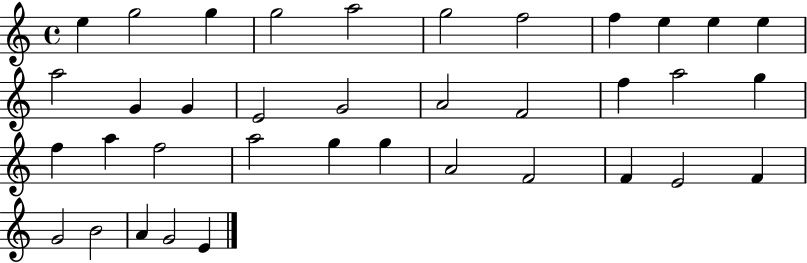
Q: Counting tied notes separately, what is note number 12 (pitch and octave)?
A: A5